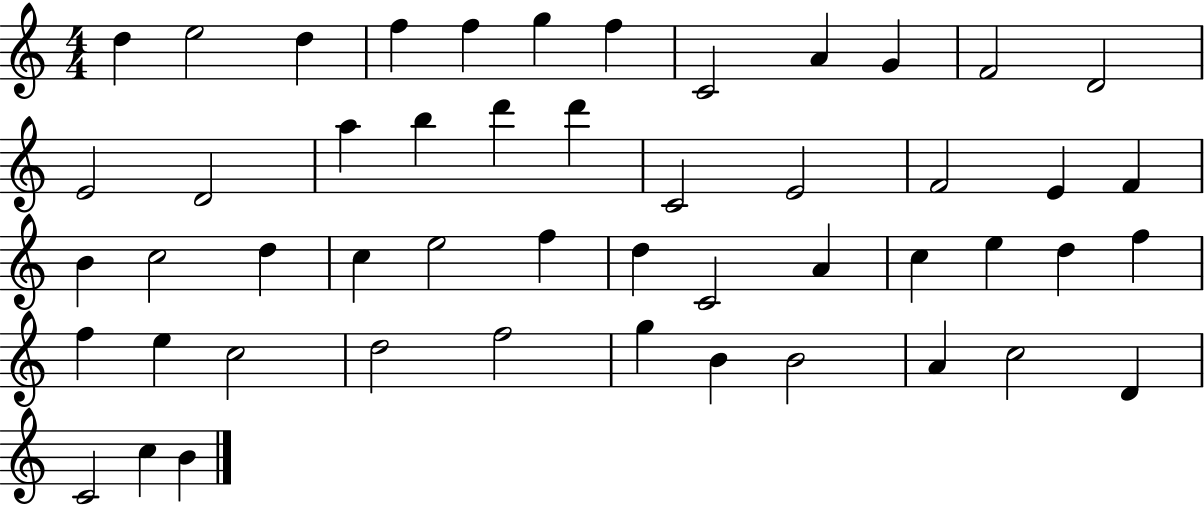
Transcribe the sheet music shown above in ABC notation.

X:1
T:
M:4/4
L:1/8
K:C
d2 e4 d2 | f2 f2 g2 f2 | C4 A2 G2 | F4 D4 |
E4 D4 | a2 b2 d'2 d'2 | C4 E4 | F4 E2 F2 |
B2 c4 d2 | c2 e4 f2 | d2 C4 A2 | c2 e2 d2 f2 |
f2 e2 c4 | d4 f4 | g2 B2 B4 | A2 c4 D2 |
C4 c2 B2 |]